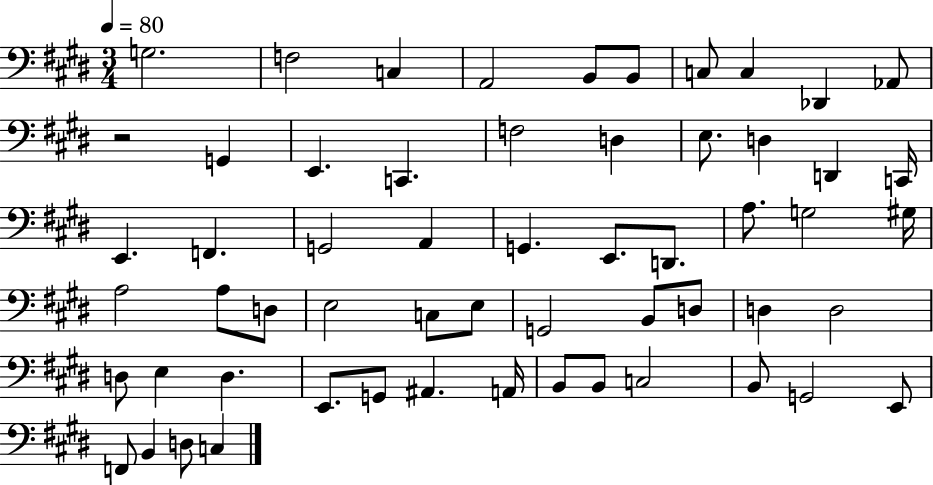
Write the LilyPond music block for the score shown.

{
  \clef bass
  \numericTimeSignature
  \time 3/4
  \key e \major
  \tempo 4 = 80
  g2. | f2 c4 | a,2 b,8 b,8 | c8 c4 des,4 aes,8 | \break r2 g,4 | e,4. c,4. | f2 d4 | e8. d4 d,4 c,16 | \break e,4. f,4. | g,2 a,4 | g,4. e,8. d,8. | a8. g2 gis16 | \break a2 a8 d8 | e2 c8 e8 | g,2 b,8 d8 | d4 d2 | \break d8 e4 d4. | e,8. g,8 ais,4. a,16 | b,8 b,8 c2 | b,8 g,2 e,8 | \break f,8 b,4 d8 c4 | \bar "|."
}